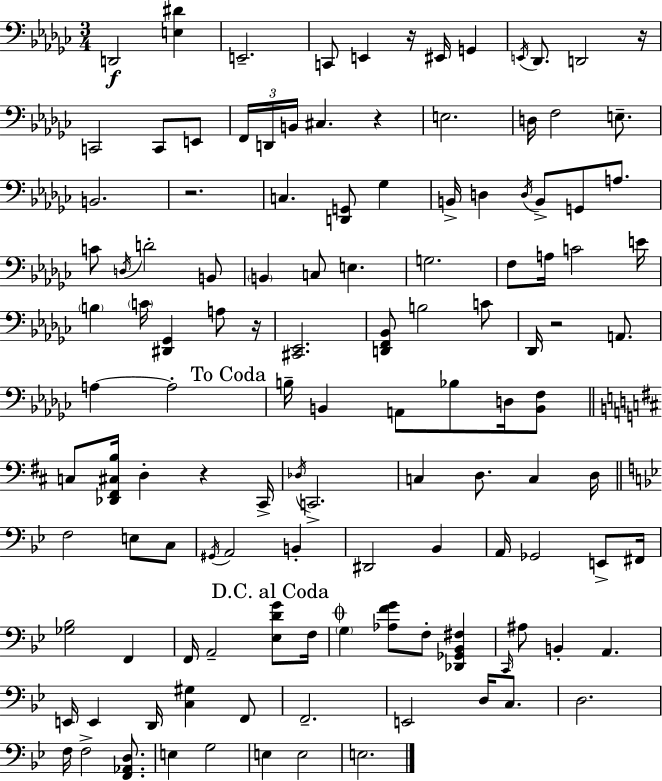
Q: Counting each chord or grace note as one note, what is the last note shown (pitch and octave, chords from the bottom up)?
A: E3